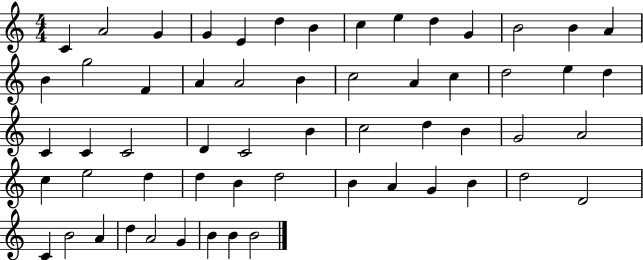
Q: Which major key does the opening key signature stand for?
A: C major